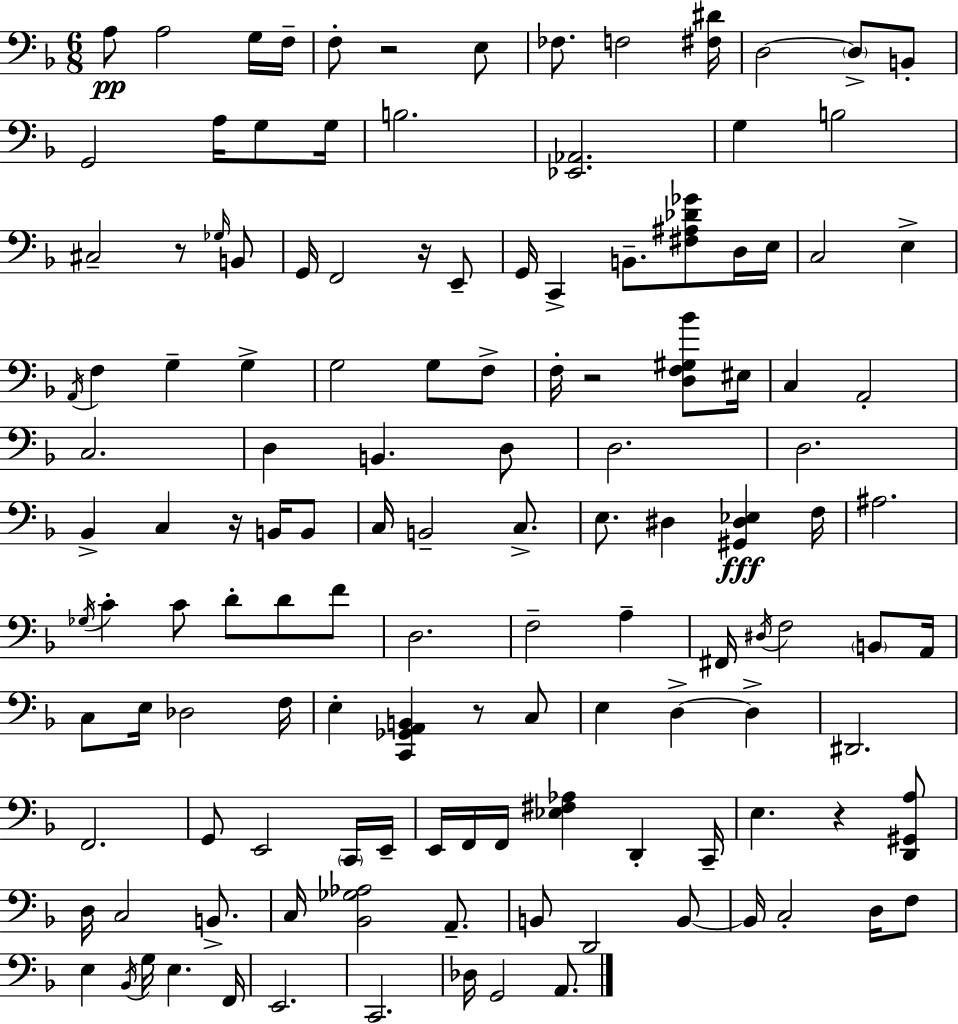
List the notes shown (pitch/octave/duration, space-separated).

A3/e A3/h G3/s F3/s F3/e R/h E3/e Fb3/e. F3/h [F#3,D#4]/s D3/h D3/e B2/e G2/h A3/s G3/e G3/s B3/h. [Eb2,Ab2]/h. G3/q B3/h C#3/h R/e {Gb3/s} B2/e G2/s F2/h R/s E2/e G2/s C2/q B2/e. [F#3,A#3,Db4,Gb4]/e D3/s E3/s C3/h E3/q {A2/s} F3/q G3/q G3/q G3/h G3/e F3/e F3/s R/h [D3,F3,G#3,Bb4]/e E#3/s C3/q A2/h C3/h. D3/q B2/q. D3/e D3/h. D3/h. Bb2/q C3/q R/s B2/s B2/e C3/s B2/h C3/e. E3/e. D#3/q [G#2,D#3,Eb3]/q F3/s A#3/h. {Gb3/s} C4/q C4/e D4/e D4/e F4/e D3/h. F3/h A3/q F#2/s {D#3/s} F3/h B2/e A2/s C3/e E3/s Db3/h F3/s E3/q [C2,Gb2,A2,B2]/q R/e C3/e E3/q D3/q D3/q D#2/h. F2/h. G2/e E2/h C2/s E2/s E2/s F2/s F2/s [Eb3,F#3,Ab3]/q D2/q C2/s E3/q. R/q [D2,G#2,A3]/e D3/s C3/h B2/e. C3/s [Bb2,Gb3,Ab3]/h A2/e. B2/e D2/h B2/e B2/s C3/h D3/s F3/e E3/q {Bb2/s} G3/s E3/q. F2/s E2/h. C2/h. Db3/s G2/h A2/e.